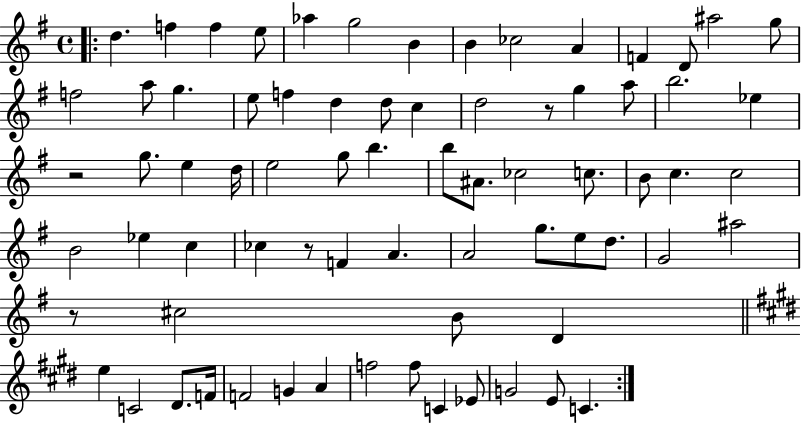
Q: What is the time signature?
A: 4/4